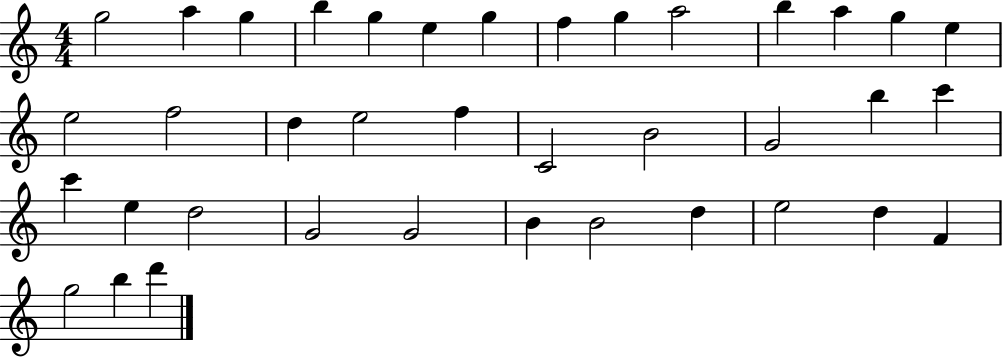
X:1
T:
M:4/4
L:1/8
K:C
g4 a2 g2 | b2 g2 e2 g2 | f2 g2 a4 | b2 a2 g2 e2 |
e4 f4 | d2 e4 f2 | C4 B4 | G4 b2 c'2 |
c'2 e2 d4 | G4 G4 | B2 B4 d2 | e4 d2 F2 |
g4 b2 d'2 |]